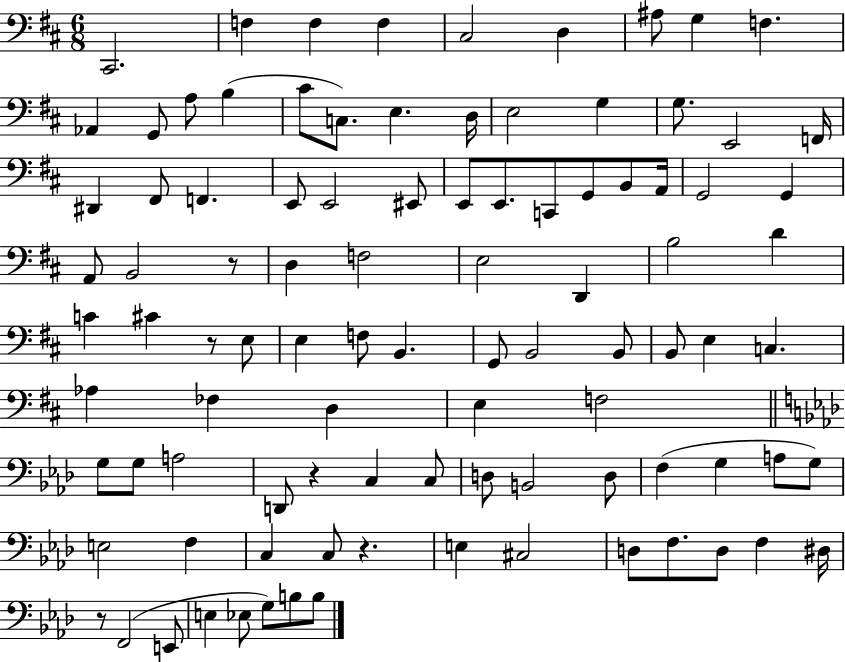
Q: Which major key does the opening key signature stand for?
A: D major